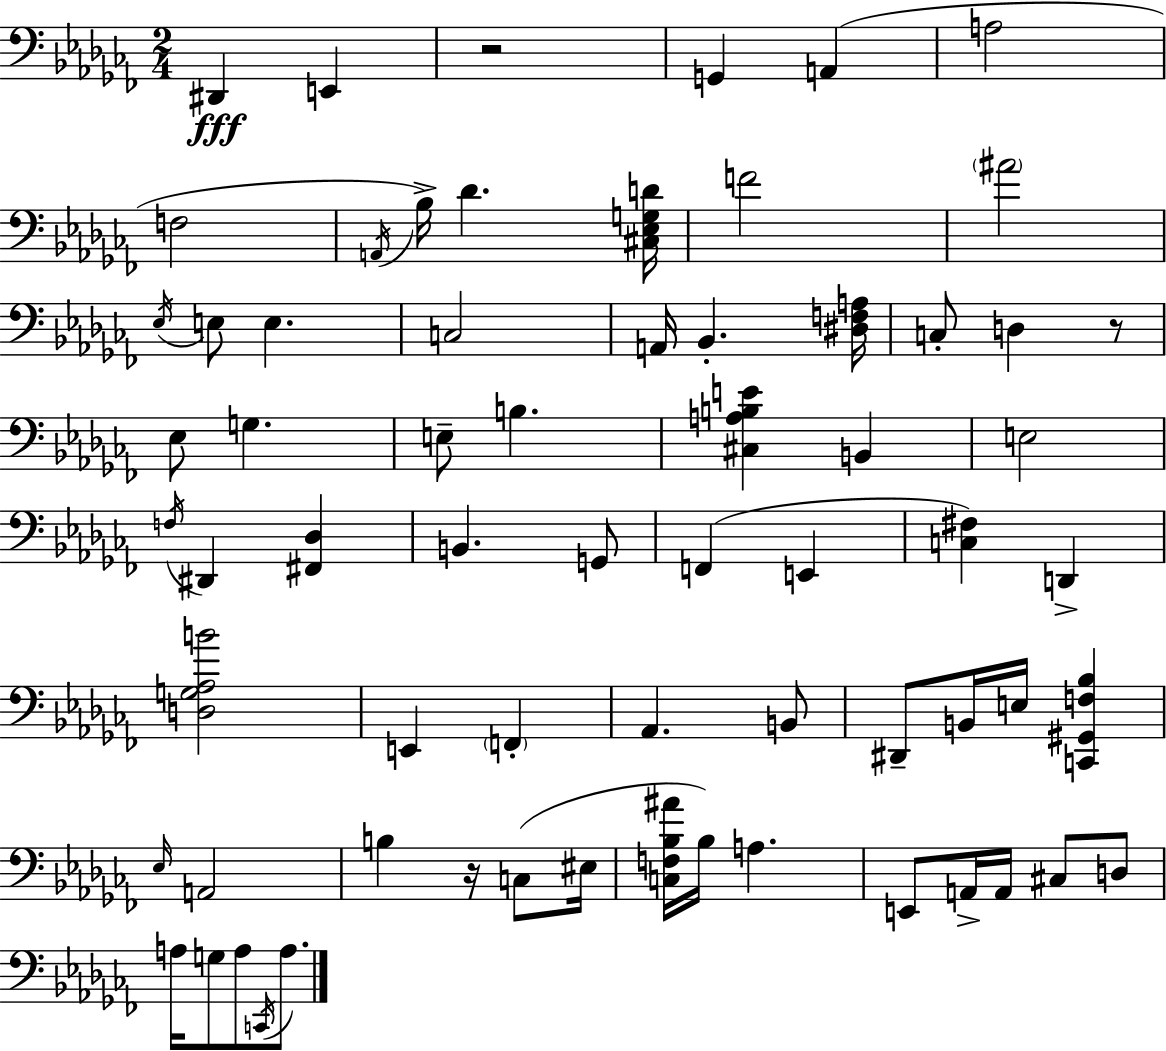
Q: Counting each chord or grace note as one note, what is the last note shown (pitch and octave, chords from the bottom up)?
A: A3